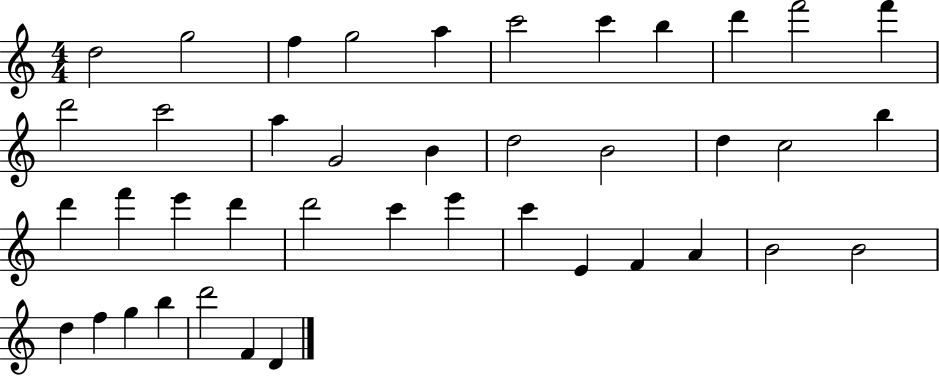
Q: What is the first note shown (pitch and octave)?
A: D5